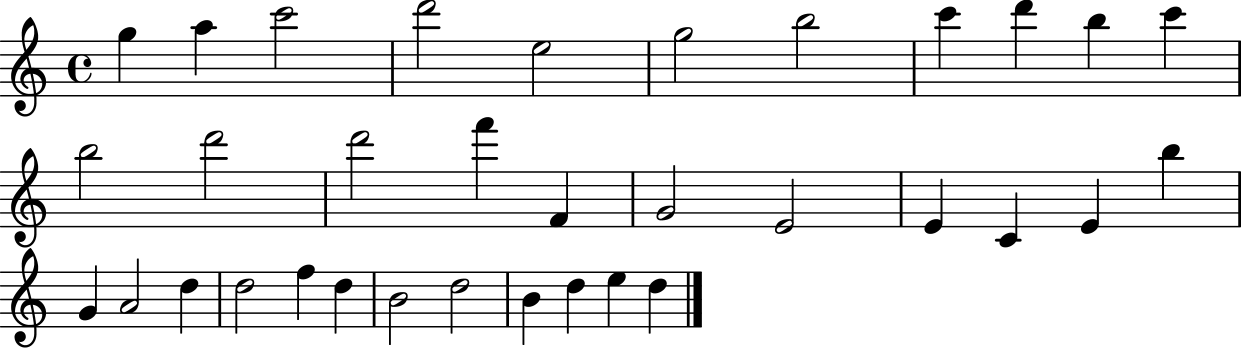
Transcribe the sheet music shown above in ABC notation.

X:1
T:
M:C
L:1/8
K:C
g2 a2 c'4 | d'4 e4 | g4 b4 | c'2 d'2 b2 c'2 |
b4 d'4 | d'4 f'2 F2 | G4 E4 | E2 C2 E2 b2 |
G2 A4 d2 | d4 f2 d2 | B4 d4 | B2 d2 e2 d2 |]